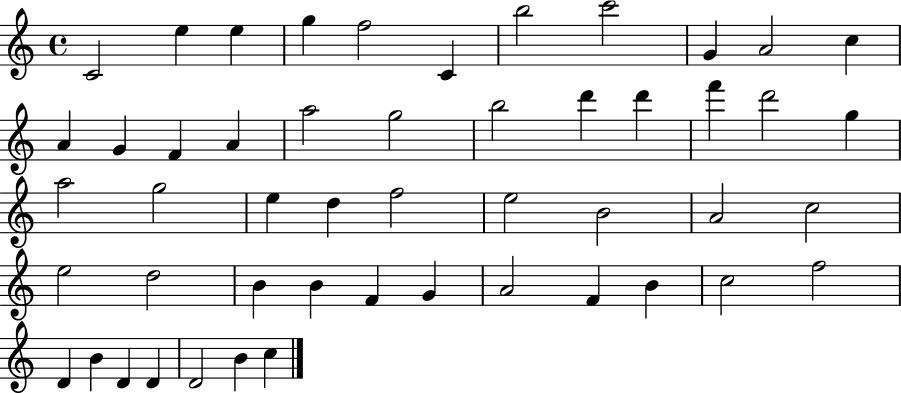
X:1
T:
M:C
L:1/8
K:C
C4 e2 e2 | g2 f4 C2 | b4 c'4 | G2 A4 c2 |
A2 G2 F2 A2 | a4 g4 | b4 d'2 d'2 | f'2 d'4 g2 |
a4 g4 | e2 d2 f4 | e4 B4 | A4 c4 |
e4 d4 | B2 B2 F2 G2 | A4 F2 B2 | c4 f4 |
D2 B2 D2 D2 | D4 B2 c2 |]